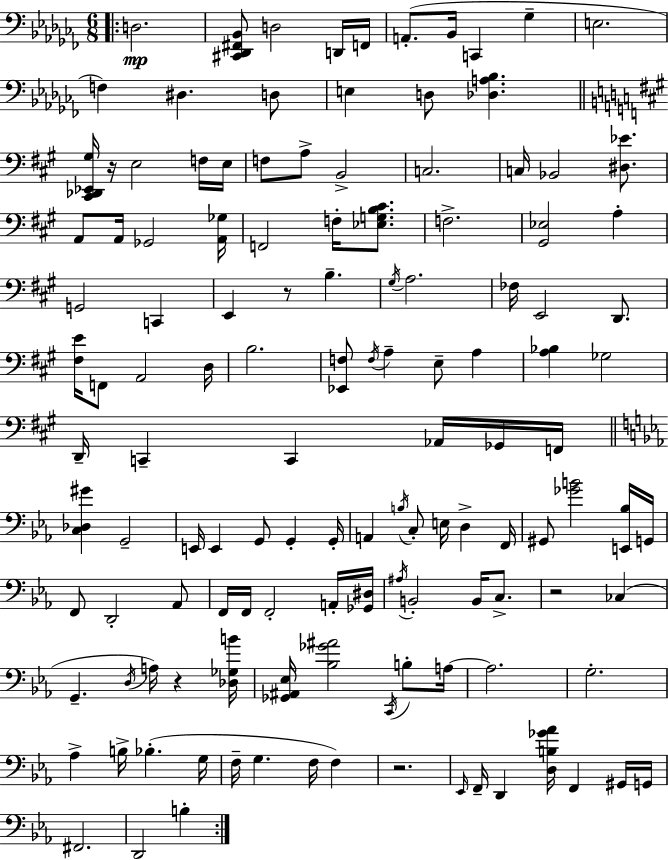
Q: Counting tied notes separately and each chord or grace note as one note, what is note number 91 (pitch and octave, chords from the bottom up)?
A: B2